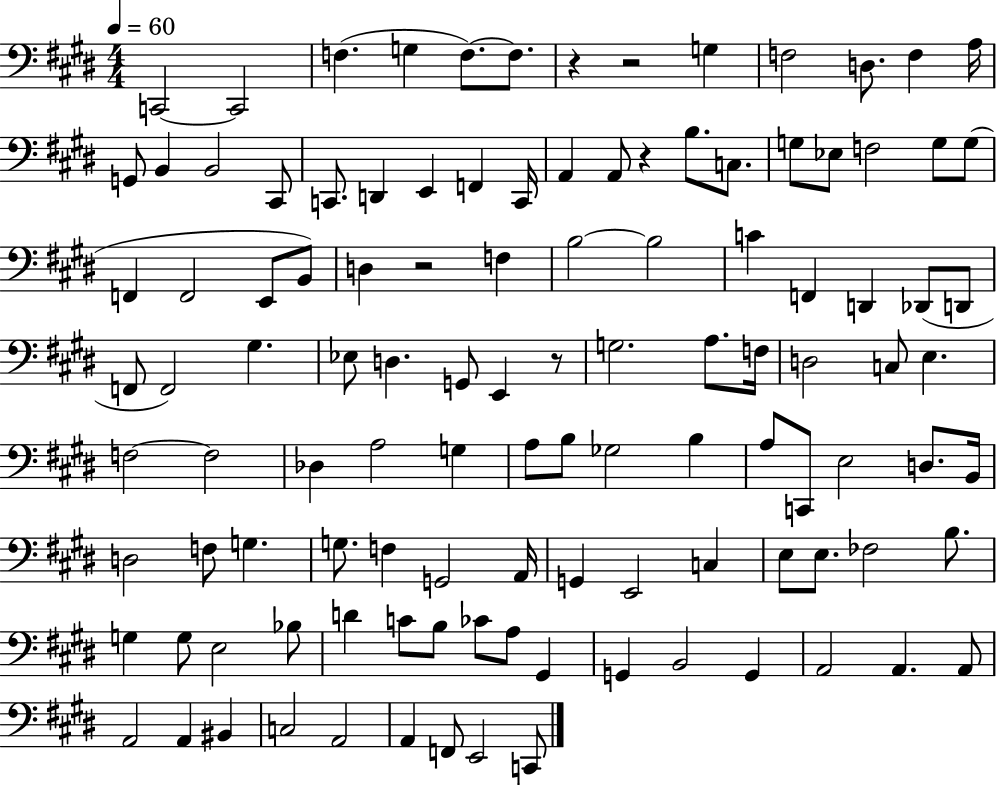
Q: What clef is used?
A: bass